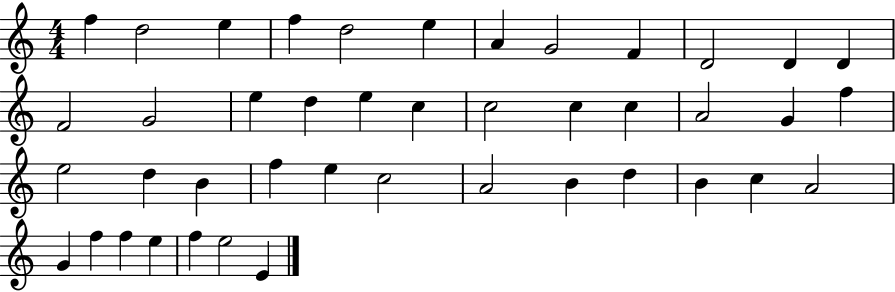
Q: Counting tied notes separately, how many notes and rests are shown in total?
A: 43